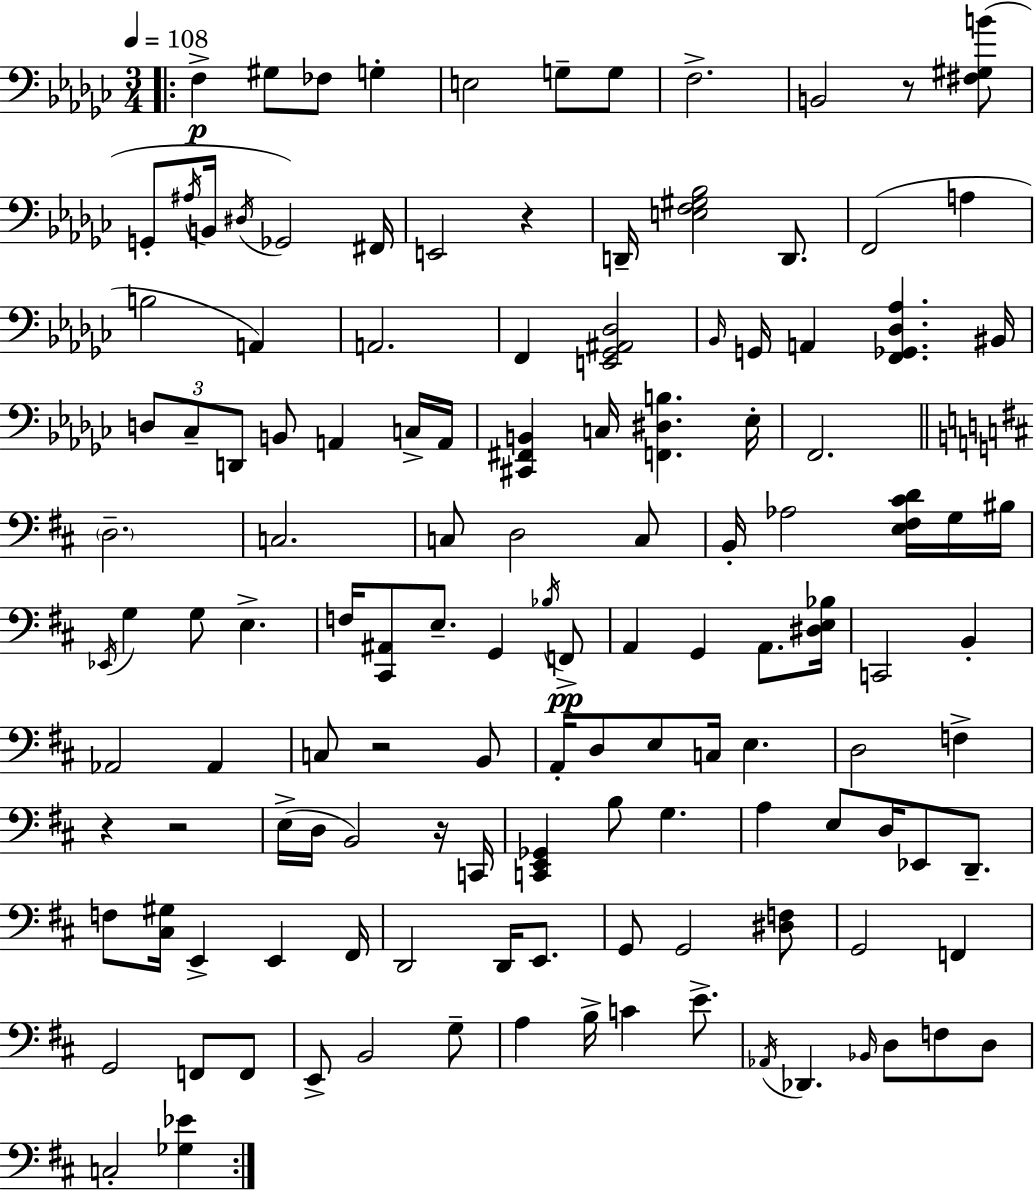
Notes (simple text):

F3/q G#3/e Fb3/e G3/q E3/h G3/e G3/e F3/h. B2/h R/e [F#3,G#3,B4]/e G2/e {A#3/s} B2/s {D#3/s} Gb2/h F#2/s E2/h R/q D2/s [E3,F3,G#3,Bb3]/h D2/e. F2/h A3/q B3/h A2/q A2/h. F2/q [E2,Gb2,A#2,Db3]/h {Bb2/s} G2/s A2/q [F2,Gb2,Db3,Ab3]/q. B#2/s 3(D3/e Cb3/e D2/e) B2/e A2/q C3/s A2/s [C#2,F#2,B2]/q C3/s [F2,D#3,B3]/q. Eb3/s F2/h. D3/h. C3/h. C3/e D3/h C3/e B2/s Ab3/h [E3,F#3,C#4,D4]/s G3/s B#3/s {Eb2/s} G3/q G3/e E3/q. F3/s [C#2,A#2]/e E3/e. G2/q {Bb3/s} F2/e A2/q G2/q A2/e. [D#3,E3,Bb3]/s C2/h B2/q Ab2/h Ab2/q C3/e R/h B2/e A2/s D3/e E3/e C3/s E3/q. D3/h F3/q R/q R/h E3/s D3/s B2/h R/s C2/s [C2,E2,Gb2]/q B3/e G3/q. A3/q E3/e D3/s Eb2/e D2/e. F3/e [C#3,G#3]/s E2/q E2/q F#2/s D2/h D2/s E2/e. G2/e G2/h [D#3,F3]/e G2/h F2/q G2/h F2/e F2/e E2/e B2/h G3/e A3/q B3/s C4/q E4/e. {Ab2/s} Db2/q. {Bb2/s} D3/e F3/e D3/e C3/h [Gb3,Eb4]/q